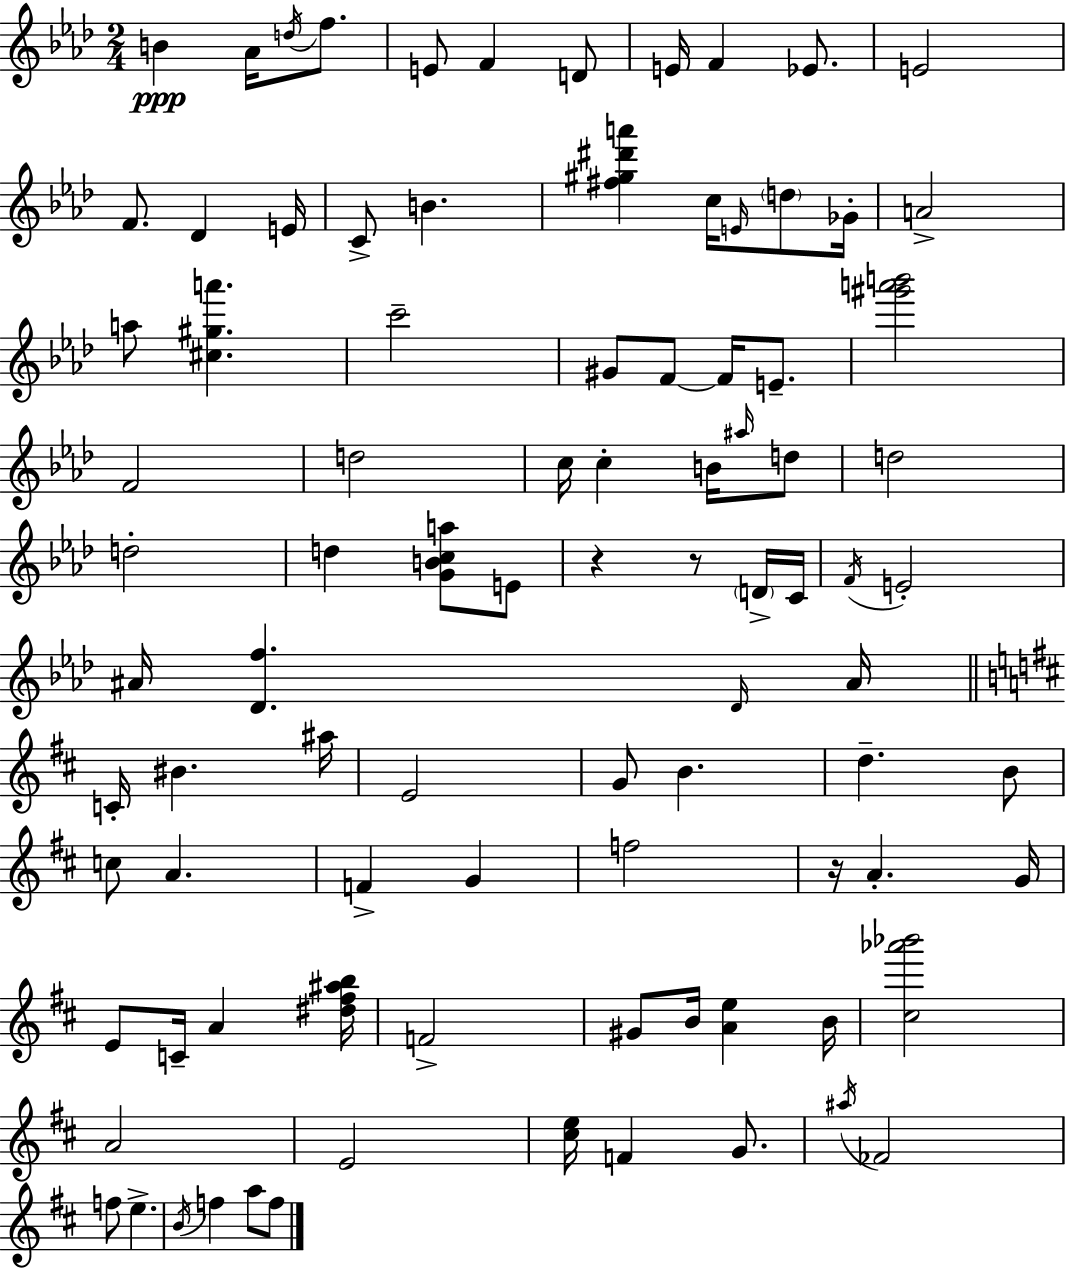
B4/q Ab4/s {D5/s} F5/e. E4/e F4/q D4/e E4/s F4/q Eb4/e. E4/h F4/e. Db4/q E4/s C4/e B4/q. [F#5,G#5,D#6,A6]/q C5/s {E4/s} D5/e Gb4/s A4/h A5/e [C#5,G#5,A6]/q. C6/h G#4/e F4/e F4/s E4/e. [G#6,A6,B6]/h F4/h D5/h C5/s C5/q B4/s {A#5/s} D5/e D5/h D5/h D5/q [G4,B4,C5,A5]/e E4/e R/q R/e D4/s C4/s {F4/s} E4/h A#4/s [Db4,F5]/q. {Db4/s} A#4/s C4/s B#4/q. A#5/s E4/h G4/e B4/q. D5/q. B4/e C5/e A4/q. F4/q G4/q F5/h R/s A4/q. G4/s E4/e C4/s A4/q [D#5,F#5,A#5,B5]/s F4/h G#4/e B4/s [A4,E5]/q B4/s [C#5,Ab6,Bb6]/h A4/h E4/h [C#5,E5]/s F4/q G4/e. {A#5/s} Fb4/h F5/e E5/q. {B4/s} F5/q A5/e F5/e